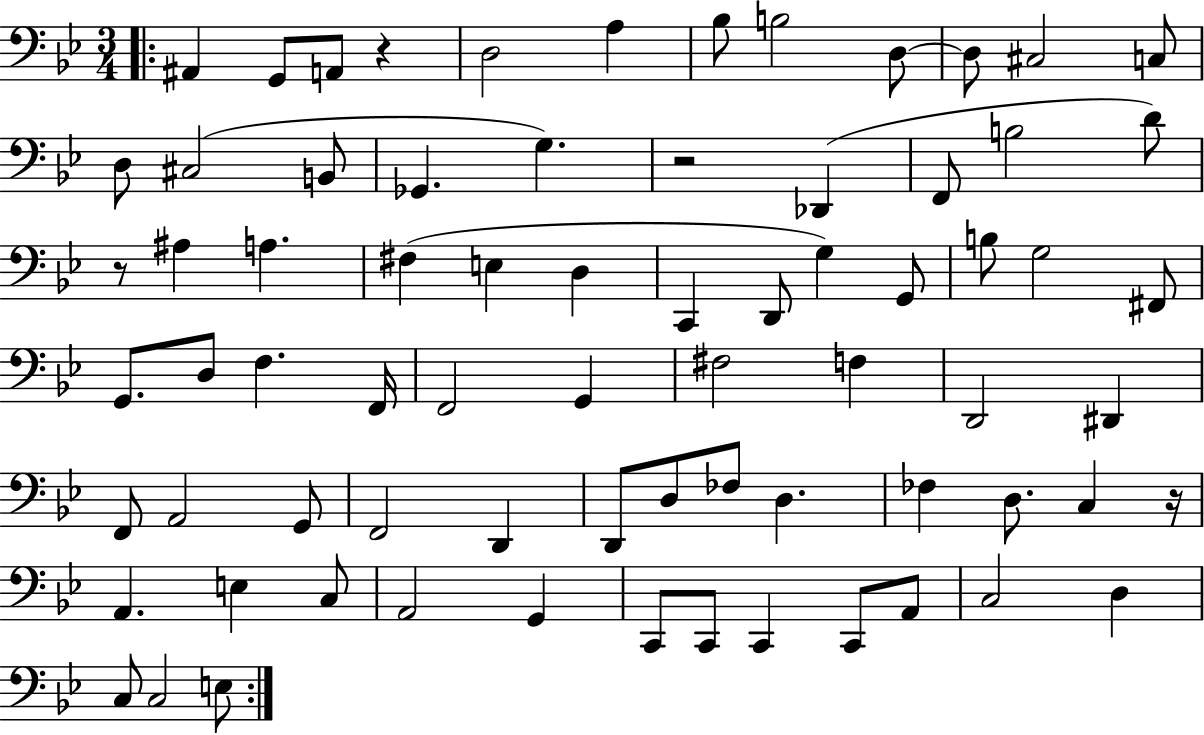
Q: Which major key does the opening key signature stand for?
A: Bb major